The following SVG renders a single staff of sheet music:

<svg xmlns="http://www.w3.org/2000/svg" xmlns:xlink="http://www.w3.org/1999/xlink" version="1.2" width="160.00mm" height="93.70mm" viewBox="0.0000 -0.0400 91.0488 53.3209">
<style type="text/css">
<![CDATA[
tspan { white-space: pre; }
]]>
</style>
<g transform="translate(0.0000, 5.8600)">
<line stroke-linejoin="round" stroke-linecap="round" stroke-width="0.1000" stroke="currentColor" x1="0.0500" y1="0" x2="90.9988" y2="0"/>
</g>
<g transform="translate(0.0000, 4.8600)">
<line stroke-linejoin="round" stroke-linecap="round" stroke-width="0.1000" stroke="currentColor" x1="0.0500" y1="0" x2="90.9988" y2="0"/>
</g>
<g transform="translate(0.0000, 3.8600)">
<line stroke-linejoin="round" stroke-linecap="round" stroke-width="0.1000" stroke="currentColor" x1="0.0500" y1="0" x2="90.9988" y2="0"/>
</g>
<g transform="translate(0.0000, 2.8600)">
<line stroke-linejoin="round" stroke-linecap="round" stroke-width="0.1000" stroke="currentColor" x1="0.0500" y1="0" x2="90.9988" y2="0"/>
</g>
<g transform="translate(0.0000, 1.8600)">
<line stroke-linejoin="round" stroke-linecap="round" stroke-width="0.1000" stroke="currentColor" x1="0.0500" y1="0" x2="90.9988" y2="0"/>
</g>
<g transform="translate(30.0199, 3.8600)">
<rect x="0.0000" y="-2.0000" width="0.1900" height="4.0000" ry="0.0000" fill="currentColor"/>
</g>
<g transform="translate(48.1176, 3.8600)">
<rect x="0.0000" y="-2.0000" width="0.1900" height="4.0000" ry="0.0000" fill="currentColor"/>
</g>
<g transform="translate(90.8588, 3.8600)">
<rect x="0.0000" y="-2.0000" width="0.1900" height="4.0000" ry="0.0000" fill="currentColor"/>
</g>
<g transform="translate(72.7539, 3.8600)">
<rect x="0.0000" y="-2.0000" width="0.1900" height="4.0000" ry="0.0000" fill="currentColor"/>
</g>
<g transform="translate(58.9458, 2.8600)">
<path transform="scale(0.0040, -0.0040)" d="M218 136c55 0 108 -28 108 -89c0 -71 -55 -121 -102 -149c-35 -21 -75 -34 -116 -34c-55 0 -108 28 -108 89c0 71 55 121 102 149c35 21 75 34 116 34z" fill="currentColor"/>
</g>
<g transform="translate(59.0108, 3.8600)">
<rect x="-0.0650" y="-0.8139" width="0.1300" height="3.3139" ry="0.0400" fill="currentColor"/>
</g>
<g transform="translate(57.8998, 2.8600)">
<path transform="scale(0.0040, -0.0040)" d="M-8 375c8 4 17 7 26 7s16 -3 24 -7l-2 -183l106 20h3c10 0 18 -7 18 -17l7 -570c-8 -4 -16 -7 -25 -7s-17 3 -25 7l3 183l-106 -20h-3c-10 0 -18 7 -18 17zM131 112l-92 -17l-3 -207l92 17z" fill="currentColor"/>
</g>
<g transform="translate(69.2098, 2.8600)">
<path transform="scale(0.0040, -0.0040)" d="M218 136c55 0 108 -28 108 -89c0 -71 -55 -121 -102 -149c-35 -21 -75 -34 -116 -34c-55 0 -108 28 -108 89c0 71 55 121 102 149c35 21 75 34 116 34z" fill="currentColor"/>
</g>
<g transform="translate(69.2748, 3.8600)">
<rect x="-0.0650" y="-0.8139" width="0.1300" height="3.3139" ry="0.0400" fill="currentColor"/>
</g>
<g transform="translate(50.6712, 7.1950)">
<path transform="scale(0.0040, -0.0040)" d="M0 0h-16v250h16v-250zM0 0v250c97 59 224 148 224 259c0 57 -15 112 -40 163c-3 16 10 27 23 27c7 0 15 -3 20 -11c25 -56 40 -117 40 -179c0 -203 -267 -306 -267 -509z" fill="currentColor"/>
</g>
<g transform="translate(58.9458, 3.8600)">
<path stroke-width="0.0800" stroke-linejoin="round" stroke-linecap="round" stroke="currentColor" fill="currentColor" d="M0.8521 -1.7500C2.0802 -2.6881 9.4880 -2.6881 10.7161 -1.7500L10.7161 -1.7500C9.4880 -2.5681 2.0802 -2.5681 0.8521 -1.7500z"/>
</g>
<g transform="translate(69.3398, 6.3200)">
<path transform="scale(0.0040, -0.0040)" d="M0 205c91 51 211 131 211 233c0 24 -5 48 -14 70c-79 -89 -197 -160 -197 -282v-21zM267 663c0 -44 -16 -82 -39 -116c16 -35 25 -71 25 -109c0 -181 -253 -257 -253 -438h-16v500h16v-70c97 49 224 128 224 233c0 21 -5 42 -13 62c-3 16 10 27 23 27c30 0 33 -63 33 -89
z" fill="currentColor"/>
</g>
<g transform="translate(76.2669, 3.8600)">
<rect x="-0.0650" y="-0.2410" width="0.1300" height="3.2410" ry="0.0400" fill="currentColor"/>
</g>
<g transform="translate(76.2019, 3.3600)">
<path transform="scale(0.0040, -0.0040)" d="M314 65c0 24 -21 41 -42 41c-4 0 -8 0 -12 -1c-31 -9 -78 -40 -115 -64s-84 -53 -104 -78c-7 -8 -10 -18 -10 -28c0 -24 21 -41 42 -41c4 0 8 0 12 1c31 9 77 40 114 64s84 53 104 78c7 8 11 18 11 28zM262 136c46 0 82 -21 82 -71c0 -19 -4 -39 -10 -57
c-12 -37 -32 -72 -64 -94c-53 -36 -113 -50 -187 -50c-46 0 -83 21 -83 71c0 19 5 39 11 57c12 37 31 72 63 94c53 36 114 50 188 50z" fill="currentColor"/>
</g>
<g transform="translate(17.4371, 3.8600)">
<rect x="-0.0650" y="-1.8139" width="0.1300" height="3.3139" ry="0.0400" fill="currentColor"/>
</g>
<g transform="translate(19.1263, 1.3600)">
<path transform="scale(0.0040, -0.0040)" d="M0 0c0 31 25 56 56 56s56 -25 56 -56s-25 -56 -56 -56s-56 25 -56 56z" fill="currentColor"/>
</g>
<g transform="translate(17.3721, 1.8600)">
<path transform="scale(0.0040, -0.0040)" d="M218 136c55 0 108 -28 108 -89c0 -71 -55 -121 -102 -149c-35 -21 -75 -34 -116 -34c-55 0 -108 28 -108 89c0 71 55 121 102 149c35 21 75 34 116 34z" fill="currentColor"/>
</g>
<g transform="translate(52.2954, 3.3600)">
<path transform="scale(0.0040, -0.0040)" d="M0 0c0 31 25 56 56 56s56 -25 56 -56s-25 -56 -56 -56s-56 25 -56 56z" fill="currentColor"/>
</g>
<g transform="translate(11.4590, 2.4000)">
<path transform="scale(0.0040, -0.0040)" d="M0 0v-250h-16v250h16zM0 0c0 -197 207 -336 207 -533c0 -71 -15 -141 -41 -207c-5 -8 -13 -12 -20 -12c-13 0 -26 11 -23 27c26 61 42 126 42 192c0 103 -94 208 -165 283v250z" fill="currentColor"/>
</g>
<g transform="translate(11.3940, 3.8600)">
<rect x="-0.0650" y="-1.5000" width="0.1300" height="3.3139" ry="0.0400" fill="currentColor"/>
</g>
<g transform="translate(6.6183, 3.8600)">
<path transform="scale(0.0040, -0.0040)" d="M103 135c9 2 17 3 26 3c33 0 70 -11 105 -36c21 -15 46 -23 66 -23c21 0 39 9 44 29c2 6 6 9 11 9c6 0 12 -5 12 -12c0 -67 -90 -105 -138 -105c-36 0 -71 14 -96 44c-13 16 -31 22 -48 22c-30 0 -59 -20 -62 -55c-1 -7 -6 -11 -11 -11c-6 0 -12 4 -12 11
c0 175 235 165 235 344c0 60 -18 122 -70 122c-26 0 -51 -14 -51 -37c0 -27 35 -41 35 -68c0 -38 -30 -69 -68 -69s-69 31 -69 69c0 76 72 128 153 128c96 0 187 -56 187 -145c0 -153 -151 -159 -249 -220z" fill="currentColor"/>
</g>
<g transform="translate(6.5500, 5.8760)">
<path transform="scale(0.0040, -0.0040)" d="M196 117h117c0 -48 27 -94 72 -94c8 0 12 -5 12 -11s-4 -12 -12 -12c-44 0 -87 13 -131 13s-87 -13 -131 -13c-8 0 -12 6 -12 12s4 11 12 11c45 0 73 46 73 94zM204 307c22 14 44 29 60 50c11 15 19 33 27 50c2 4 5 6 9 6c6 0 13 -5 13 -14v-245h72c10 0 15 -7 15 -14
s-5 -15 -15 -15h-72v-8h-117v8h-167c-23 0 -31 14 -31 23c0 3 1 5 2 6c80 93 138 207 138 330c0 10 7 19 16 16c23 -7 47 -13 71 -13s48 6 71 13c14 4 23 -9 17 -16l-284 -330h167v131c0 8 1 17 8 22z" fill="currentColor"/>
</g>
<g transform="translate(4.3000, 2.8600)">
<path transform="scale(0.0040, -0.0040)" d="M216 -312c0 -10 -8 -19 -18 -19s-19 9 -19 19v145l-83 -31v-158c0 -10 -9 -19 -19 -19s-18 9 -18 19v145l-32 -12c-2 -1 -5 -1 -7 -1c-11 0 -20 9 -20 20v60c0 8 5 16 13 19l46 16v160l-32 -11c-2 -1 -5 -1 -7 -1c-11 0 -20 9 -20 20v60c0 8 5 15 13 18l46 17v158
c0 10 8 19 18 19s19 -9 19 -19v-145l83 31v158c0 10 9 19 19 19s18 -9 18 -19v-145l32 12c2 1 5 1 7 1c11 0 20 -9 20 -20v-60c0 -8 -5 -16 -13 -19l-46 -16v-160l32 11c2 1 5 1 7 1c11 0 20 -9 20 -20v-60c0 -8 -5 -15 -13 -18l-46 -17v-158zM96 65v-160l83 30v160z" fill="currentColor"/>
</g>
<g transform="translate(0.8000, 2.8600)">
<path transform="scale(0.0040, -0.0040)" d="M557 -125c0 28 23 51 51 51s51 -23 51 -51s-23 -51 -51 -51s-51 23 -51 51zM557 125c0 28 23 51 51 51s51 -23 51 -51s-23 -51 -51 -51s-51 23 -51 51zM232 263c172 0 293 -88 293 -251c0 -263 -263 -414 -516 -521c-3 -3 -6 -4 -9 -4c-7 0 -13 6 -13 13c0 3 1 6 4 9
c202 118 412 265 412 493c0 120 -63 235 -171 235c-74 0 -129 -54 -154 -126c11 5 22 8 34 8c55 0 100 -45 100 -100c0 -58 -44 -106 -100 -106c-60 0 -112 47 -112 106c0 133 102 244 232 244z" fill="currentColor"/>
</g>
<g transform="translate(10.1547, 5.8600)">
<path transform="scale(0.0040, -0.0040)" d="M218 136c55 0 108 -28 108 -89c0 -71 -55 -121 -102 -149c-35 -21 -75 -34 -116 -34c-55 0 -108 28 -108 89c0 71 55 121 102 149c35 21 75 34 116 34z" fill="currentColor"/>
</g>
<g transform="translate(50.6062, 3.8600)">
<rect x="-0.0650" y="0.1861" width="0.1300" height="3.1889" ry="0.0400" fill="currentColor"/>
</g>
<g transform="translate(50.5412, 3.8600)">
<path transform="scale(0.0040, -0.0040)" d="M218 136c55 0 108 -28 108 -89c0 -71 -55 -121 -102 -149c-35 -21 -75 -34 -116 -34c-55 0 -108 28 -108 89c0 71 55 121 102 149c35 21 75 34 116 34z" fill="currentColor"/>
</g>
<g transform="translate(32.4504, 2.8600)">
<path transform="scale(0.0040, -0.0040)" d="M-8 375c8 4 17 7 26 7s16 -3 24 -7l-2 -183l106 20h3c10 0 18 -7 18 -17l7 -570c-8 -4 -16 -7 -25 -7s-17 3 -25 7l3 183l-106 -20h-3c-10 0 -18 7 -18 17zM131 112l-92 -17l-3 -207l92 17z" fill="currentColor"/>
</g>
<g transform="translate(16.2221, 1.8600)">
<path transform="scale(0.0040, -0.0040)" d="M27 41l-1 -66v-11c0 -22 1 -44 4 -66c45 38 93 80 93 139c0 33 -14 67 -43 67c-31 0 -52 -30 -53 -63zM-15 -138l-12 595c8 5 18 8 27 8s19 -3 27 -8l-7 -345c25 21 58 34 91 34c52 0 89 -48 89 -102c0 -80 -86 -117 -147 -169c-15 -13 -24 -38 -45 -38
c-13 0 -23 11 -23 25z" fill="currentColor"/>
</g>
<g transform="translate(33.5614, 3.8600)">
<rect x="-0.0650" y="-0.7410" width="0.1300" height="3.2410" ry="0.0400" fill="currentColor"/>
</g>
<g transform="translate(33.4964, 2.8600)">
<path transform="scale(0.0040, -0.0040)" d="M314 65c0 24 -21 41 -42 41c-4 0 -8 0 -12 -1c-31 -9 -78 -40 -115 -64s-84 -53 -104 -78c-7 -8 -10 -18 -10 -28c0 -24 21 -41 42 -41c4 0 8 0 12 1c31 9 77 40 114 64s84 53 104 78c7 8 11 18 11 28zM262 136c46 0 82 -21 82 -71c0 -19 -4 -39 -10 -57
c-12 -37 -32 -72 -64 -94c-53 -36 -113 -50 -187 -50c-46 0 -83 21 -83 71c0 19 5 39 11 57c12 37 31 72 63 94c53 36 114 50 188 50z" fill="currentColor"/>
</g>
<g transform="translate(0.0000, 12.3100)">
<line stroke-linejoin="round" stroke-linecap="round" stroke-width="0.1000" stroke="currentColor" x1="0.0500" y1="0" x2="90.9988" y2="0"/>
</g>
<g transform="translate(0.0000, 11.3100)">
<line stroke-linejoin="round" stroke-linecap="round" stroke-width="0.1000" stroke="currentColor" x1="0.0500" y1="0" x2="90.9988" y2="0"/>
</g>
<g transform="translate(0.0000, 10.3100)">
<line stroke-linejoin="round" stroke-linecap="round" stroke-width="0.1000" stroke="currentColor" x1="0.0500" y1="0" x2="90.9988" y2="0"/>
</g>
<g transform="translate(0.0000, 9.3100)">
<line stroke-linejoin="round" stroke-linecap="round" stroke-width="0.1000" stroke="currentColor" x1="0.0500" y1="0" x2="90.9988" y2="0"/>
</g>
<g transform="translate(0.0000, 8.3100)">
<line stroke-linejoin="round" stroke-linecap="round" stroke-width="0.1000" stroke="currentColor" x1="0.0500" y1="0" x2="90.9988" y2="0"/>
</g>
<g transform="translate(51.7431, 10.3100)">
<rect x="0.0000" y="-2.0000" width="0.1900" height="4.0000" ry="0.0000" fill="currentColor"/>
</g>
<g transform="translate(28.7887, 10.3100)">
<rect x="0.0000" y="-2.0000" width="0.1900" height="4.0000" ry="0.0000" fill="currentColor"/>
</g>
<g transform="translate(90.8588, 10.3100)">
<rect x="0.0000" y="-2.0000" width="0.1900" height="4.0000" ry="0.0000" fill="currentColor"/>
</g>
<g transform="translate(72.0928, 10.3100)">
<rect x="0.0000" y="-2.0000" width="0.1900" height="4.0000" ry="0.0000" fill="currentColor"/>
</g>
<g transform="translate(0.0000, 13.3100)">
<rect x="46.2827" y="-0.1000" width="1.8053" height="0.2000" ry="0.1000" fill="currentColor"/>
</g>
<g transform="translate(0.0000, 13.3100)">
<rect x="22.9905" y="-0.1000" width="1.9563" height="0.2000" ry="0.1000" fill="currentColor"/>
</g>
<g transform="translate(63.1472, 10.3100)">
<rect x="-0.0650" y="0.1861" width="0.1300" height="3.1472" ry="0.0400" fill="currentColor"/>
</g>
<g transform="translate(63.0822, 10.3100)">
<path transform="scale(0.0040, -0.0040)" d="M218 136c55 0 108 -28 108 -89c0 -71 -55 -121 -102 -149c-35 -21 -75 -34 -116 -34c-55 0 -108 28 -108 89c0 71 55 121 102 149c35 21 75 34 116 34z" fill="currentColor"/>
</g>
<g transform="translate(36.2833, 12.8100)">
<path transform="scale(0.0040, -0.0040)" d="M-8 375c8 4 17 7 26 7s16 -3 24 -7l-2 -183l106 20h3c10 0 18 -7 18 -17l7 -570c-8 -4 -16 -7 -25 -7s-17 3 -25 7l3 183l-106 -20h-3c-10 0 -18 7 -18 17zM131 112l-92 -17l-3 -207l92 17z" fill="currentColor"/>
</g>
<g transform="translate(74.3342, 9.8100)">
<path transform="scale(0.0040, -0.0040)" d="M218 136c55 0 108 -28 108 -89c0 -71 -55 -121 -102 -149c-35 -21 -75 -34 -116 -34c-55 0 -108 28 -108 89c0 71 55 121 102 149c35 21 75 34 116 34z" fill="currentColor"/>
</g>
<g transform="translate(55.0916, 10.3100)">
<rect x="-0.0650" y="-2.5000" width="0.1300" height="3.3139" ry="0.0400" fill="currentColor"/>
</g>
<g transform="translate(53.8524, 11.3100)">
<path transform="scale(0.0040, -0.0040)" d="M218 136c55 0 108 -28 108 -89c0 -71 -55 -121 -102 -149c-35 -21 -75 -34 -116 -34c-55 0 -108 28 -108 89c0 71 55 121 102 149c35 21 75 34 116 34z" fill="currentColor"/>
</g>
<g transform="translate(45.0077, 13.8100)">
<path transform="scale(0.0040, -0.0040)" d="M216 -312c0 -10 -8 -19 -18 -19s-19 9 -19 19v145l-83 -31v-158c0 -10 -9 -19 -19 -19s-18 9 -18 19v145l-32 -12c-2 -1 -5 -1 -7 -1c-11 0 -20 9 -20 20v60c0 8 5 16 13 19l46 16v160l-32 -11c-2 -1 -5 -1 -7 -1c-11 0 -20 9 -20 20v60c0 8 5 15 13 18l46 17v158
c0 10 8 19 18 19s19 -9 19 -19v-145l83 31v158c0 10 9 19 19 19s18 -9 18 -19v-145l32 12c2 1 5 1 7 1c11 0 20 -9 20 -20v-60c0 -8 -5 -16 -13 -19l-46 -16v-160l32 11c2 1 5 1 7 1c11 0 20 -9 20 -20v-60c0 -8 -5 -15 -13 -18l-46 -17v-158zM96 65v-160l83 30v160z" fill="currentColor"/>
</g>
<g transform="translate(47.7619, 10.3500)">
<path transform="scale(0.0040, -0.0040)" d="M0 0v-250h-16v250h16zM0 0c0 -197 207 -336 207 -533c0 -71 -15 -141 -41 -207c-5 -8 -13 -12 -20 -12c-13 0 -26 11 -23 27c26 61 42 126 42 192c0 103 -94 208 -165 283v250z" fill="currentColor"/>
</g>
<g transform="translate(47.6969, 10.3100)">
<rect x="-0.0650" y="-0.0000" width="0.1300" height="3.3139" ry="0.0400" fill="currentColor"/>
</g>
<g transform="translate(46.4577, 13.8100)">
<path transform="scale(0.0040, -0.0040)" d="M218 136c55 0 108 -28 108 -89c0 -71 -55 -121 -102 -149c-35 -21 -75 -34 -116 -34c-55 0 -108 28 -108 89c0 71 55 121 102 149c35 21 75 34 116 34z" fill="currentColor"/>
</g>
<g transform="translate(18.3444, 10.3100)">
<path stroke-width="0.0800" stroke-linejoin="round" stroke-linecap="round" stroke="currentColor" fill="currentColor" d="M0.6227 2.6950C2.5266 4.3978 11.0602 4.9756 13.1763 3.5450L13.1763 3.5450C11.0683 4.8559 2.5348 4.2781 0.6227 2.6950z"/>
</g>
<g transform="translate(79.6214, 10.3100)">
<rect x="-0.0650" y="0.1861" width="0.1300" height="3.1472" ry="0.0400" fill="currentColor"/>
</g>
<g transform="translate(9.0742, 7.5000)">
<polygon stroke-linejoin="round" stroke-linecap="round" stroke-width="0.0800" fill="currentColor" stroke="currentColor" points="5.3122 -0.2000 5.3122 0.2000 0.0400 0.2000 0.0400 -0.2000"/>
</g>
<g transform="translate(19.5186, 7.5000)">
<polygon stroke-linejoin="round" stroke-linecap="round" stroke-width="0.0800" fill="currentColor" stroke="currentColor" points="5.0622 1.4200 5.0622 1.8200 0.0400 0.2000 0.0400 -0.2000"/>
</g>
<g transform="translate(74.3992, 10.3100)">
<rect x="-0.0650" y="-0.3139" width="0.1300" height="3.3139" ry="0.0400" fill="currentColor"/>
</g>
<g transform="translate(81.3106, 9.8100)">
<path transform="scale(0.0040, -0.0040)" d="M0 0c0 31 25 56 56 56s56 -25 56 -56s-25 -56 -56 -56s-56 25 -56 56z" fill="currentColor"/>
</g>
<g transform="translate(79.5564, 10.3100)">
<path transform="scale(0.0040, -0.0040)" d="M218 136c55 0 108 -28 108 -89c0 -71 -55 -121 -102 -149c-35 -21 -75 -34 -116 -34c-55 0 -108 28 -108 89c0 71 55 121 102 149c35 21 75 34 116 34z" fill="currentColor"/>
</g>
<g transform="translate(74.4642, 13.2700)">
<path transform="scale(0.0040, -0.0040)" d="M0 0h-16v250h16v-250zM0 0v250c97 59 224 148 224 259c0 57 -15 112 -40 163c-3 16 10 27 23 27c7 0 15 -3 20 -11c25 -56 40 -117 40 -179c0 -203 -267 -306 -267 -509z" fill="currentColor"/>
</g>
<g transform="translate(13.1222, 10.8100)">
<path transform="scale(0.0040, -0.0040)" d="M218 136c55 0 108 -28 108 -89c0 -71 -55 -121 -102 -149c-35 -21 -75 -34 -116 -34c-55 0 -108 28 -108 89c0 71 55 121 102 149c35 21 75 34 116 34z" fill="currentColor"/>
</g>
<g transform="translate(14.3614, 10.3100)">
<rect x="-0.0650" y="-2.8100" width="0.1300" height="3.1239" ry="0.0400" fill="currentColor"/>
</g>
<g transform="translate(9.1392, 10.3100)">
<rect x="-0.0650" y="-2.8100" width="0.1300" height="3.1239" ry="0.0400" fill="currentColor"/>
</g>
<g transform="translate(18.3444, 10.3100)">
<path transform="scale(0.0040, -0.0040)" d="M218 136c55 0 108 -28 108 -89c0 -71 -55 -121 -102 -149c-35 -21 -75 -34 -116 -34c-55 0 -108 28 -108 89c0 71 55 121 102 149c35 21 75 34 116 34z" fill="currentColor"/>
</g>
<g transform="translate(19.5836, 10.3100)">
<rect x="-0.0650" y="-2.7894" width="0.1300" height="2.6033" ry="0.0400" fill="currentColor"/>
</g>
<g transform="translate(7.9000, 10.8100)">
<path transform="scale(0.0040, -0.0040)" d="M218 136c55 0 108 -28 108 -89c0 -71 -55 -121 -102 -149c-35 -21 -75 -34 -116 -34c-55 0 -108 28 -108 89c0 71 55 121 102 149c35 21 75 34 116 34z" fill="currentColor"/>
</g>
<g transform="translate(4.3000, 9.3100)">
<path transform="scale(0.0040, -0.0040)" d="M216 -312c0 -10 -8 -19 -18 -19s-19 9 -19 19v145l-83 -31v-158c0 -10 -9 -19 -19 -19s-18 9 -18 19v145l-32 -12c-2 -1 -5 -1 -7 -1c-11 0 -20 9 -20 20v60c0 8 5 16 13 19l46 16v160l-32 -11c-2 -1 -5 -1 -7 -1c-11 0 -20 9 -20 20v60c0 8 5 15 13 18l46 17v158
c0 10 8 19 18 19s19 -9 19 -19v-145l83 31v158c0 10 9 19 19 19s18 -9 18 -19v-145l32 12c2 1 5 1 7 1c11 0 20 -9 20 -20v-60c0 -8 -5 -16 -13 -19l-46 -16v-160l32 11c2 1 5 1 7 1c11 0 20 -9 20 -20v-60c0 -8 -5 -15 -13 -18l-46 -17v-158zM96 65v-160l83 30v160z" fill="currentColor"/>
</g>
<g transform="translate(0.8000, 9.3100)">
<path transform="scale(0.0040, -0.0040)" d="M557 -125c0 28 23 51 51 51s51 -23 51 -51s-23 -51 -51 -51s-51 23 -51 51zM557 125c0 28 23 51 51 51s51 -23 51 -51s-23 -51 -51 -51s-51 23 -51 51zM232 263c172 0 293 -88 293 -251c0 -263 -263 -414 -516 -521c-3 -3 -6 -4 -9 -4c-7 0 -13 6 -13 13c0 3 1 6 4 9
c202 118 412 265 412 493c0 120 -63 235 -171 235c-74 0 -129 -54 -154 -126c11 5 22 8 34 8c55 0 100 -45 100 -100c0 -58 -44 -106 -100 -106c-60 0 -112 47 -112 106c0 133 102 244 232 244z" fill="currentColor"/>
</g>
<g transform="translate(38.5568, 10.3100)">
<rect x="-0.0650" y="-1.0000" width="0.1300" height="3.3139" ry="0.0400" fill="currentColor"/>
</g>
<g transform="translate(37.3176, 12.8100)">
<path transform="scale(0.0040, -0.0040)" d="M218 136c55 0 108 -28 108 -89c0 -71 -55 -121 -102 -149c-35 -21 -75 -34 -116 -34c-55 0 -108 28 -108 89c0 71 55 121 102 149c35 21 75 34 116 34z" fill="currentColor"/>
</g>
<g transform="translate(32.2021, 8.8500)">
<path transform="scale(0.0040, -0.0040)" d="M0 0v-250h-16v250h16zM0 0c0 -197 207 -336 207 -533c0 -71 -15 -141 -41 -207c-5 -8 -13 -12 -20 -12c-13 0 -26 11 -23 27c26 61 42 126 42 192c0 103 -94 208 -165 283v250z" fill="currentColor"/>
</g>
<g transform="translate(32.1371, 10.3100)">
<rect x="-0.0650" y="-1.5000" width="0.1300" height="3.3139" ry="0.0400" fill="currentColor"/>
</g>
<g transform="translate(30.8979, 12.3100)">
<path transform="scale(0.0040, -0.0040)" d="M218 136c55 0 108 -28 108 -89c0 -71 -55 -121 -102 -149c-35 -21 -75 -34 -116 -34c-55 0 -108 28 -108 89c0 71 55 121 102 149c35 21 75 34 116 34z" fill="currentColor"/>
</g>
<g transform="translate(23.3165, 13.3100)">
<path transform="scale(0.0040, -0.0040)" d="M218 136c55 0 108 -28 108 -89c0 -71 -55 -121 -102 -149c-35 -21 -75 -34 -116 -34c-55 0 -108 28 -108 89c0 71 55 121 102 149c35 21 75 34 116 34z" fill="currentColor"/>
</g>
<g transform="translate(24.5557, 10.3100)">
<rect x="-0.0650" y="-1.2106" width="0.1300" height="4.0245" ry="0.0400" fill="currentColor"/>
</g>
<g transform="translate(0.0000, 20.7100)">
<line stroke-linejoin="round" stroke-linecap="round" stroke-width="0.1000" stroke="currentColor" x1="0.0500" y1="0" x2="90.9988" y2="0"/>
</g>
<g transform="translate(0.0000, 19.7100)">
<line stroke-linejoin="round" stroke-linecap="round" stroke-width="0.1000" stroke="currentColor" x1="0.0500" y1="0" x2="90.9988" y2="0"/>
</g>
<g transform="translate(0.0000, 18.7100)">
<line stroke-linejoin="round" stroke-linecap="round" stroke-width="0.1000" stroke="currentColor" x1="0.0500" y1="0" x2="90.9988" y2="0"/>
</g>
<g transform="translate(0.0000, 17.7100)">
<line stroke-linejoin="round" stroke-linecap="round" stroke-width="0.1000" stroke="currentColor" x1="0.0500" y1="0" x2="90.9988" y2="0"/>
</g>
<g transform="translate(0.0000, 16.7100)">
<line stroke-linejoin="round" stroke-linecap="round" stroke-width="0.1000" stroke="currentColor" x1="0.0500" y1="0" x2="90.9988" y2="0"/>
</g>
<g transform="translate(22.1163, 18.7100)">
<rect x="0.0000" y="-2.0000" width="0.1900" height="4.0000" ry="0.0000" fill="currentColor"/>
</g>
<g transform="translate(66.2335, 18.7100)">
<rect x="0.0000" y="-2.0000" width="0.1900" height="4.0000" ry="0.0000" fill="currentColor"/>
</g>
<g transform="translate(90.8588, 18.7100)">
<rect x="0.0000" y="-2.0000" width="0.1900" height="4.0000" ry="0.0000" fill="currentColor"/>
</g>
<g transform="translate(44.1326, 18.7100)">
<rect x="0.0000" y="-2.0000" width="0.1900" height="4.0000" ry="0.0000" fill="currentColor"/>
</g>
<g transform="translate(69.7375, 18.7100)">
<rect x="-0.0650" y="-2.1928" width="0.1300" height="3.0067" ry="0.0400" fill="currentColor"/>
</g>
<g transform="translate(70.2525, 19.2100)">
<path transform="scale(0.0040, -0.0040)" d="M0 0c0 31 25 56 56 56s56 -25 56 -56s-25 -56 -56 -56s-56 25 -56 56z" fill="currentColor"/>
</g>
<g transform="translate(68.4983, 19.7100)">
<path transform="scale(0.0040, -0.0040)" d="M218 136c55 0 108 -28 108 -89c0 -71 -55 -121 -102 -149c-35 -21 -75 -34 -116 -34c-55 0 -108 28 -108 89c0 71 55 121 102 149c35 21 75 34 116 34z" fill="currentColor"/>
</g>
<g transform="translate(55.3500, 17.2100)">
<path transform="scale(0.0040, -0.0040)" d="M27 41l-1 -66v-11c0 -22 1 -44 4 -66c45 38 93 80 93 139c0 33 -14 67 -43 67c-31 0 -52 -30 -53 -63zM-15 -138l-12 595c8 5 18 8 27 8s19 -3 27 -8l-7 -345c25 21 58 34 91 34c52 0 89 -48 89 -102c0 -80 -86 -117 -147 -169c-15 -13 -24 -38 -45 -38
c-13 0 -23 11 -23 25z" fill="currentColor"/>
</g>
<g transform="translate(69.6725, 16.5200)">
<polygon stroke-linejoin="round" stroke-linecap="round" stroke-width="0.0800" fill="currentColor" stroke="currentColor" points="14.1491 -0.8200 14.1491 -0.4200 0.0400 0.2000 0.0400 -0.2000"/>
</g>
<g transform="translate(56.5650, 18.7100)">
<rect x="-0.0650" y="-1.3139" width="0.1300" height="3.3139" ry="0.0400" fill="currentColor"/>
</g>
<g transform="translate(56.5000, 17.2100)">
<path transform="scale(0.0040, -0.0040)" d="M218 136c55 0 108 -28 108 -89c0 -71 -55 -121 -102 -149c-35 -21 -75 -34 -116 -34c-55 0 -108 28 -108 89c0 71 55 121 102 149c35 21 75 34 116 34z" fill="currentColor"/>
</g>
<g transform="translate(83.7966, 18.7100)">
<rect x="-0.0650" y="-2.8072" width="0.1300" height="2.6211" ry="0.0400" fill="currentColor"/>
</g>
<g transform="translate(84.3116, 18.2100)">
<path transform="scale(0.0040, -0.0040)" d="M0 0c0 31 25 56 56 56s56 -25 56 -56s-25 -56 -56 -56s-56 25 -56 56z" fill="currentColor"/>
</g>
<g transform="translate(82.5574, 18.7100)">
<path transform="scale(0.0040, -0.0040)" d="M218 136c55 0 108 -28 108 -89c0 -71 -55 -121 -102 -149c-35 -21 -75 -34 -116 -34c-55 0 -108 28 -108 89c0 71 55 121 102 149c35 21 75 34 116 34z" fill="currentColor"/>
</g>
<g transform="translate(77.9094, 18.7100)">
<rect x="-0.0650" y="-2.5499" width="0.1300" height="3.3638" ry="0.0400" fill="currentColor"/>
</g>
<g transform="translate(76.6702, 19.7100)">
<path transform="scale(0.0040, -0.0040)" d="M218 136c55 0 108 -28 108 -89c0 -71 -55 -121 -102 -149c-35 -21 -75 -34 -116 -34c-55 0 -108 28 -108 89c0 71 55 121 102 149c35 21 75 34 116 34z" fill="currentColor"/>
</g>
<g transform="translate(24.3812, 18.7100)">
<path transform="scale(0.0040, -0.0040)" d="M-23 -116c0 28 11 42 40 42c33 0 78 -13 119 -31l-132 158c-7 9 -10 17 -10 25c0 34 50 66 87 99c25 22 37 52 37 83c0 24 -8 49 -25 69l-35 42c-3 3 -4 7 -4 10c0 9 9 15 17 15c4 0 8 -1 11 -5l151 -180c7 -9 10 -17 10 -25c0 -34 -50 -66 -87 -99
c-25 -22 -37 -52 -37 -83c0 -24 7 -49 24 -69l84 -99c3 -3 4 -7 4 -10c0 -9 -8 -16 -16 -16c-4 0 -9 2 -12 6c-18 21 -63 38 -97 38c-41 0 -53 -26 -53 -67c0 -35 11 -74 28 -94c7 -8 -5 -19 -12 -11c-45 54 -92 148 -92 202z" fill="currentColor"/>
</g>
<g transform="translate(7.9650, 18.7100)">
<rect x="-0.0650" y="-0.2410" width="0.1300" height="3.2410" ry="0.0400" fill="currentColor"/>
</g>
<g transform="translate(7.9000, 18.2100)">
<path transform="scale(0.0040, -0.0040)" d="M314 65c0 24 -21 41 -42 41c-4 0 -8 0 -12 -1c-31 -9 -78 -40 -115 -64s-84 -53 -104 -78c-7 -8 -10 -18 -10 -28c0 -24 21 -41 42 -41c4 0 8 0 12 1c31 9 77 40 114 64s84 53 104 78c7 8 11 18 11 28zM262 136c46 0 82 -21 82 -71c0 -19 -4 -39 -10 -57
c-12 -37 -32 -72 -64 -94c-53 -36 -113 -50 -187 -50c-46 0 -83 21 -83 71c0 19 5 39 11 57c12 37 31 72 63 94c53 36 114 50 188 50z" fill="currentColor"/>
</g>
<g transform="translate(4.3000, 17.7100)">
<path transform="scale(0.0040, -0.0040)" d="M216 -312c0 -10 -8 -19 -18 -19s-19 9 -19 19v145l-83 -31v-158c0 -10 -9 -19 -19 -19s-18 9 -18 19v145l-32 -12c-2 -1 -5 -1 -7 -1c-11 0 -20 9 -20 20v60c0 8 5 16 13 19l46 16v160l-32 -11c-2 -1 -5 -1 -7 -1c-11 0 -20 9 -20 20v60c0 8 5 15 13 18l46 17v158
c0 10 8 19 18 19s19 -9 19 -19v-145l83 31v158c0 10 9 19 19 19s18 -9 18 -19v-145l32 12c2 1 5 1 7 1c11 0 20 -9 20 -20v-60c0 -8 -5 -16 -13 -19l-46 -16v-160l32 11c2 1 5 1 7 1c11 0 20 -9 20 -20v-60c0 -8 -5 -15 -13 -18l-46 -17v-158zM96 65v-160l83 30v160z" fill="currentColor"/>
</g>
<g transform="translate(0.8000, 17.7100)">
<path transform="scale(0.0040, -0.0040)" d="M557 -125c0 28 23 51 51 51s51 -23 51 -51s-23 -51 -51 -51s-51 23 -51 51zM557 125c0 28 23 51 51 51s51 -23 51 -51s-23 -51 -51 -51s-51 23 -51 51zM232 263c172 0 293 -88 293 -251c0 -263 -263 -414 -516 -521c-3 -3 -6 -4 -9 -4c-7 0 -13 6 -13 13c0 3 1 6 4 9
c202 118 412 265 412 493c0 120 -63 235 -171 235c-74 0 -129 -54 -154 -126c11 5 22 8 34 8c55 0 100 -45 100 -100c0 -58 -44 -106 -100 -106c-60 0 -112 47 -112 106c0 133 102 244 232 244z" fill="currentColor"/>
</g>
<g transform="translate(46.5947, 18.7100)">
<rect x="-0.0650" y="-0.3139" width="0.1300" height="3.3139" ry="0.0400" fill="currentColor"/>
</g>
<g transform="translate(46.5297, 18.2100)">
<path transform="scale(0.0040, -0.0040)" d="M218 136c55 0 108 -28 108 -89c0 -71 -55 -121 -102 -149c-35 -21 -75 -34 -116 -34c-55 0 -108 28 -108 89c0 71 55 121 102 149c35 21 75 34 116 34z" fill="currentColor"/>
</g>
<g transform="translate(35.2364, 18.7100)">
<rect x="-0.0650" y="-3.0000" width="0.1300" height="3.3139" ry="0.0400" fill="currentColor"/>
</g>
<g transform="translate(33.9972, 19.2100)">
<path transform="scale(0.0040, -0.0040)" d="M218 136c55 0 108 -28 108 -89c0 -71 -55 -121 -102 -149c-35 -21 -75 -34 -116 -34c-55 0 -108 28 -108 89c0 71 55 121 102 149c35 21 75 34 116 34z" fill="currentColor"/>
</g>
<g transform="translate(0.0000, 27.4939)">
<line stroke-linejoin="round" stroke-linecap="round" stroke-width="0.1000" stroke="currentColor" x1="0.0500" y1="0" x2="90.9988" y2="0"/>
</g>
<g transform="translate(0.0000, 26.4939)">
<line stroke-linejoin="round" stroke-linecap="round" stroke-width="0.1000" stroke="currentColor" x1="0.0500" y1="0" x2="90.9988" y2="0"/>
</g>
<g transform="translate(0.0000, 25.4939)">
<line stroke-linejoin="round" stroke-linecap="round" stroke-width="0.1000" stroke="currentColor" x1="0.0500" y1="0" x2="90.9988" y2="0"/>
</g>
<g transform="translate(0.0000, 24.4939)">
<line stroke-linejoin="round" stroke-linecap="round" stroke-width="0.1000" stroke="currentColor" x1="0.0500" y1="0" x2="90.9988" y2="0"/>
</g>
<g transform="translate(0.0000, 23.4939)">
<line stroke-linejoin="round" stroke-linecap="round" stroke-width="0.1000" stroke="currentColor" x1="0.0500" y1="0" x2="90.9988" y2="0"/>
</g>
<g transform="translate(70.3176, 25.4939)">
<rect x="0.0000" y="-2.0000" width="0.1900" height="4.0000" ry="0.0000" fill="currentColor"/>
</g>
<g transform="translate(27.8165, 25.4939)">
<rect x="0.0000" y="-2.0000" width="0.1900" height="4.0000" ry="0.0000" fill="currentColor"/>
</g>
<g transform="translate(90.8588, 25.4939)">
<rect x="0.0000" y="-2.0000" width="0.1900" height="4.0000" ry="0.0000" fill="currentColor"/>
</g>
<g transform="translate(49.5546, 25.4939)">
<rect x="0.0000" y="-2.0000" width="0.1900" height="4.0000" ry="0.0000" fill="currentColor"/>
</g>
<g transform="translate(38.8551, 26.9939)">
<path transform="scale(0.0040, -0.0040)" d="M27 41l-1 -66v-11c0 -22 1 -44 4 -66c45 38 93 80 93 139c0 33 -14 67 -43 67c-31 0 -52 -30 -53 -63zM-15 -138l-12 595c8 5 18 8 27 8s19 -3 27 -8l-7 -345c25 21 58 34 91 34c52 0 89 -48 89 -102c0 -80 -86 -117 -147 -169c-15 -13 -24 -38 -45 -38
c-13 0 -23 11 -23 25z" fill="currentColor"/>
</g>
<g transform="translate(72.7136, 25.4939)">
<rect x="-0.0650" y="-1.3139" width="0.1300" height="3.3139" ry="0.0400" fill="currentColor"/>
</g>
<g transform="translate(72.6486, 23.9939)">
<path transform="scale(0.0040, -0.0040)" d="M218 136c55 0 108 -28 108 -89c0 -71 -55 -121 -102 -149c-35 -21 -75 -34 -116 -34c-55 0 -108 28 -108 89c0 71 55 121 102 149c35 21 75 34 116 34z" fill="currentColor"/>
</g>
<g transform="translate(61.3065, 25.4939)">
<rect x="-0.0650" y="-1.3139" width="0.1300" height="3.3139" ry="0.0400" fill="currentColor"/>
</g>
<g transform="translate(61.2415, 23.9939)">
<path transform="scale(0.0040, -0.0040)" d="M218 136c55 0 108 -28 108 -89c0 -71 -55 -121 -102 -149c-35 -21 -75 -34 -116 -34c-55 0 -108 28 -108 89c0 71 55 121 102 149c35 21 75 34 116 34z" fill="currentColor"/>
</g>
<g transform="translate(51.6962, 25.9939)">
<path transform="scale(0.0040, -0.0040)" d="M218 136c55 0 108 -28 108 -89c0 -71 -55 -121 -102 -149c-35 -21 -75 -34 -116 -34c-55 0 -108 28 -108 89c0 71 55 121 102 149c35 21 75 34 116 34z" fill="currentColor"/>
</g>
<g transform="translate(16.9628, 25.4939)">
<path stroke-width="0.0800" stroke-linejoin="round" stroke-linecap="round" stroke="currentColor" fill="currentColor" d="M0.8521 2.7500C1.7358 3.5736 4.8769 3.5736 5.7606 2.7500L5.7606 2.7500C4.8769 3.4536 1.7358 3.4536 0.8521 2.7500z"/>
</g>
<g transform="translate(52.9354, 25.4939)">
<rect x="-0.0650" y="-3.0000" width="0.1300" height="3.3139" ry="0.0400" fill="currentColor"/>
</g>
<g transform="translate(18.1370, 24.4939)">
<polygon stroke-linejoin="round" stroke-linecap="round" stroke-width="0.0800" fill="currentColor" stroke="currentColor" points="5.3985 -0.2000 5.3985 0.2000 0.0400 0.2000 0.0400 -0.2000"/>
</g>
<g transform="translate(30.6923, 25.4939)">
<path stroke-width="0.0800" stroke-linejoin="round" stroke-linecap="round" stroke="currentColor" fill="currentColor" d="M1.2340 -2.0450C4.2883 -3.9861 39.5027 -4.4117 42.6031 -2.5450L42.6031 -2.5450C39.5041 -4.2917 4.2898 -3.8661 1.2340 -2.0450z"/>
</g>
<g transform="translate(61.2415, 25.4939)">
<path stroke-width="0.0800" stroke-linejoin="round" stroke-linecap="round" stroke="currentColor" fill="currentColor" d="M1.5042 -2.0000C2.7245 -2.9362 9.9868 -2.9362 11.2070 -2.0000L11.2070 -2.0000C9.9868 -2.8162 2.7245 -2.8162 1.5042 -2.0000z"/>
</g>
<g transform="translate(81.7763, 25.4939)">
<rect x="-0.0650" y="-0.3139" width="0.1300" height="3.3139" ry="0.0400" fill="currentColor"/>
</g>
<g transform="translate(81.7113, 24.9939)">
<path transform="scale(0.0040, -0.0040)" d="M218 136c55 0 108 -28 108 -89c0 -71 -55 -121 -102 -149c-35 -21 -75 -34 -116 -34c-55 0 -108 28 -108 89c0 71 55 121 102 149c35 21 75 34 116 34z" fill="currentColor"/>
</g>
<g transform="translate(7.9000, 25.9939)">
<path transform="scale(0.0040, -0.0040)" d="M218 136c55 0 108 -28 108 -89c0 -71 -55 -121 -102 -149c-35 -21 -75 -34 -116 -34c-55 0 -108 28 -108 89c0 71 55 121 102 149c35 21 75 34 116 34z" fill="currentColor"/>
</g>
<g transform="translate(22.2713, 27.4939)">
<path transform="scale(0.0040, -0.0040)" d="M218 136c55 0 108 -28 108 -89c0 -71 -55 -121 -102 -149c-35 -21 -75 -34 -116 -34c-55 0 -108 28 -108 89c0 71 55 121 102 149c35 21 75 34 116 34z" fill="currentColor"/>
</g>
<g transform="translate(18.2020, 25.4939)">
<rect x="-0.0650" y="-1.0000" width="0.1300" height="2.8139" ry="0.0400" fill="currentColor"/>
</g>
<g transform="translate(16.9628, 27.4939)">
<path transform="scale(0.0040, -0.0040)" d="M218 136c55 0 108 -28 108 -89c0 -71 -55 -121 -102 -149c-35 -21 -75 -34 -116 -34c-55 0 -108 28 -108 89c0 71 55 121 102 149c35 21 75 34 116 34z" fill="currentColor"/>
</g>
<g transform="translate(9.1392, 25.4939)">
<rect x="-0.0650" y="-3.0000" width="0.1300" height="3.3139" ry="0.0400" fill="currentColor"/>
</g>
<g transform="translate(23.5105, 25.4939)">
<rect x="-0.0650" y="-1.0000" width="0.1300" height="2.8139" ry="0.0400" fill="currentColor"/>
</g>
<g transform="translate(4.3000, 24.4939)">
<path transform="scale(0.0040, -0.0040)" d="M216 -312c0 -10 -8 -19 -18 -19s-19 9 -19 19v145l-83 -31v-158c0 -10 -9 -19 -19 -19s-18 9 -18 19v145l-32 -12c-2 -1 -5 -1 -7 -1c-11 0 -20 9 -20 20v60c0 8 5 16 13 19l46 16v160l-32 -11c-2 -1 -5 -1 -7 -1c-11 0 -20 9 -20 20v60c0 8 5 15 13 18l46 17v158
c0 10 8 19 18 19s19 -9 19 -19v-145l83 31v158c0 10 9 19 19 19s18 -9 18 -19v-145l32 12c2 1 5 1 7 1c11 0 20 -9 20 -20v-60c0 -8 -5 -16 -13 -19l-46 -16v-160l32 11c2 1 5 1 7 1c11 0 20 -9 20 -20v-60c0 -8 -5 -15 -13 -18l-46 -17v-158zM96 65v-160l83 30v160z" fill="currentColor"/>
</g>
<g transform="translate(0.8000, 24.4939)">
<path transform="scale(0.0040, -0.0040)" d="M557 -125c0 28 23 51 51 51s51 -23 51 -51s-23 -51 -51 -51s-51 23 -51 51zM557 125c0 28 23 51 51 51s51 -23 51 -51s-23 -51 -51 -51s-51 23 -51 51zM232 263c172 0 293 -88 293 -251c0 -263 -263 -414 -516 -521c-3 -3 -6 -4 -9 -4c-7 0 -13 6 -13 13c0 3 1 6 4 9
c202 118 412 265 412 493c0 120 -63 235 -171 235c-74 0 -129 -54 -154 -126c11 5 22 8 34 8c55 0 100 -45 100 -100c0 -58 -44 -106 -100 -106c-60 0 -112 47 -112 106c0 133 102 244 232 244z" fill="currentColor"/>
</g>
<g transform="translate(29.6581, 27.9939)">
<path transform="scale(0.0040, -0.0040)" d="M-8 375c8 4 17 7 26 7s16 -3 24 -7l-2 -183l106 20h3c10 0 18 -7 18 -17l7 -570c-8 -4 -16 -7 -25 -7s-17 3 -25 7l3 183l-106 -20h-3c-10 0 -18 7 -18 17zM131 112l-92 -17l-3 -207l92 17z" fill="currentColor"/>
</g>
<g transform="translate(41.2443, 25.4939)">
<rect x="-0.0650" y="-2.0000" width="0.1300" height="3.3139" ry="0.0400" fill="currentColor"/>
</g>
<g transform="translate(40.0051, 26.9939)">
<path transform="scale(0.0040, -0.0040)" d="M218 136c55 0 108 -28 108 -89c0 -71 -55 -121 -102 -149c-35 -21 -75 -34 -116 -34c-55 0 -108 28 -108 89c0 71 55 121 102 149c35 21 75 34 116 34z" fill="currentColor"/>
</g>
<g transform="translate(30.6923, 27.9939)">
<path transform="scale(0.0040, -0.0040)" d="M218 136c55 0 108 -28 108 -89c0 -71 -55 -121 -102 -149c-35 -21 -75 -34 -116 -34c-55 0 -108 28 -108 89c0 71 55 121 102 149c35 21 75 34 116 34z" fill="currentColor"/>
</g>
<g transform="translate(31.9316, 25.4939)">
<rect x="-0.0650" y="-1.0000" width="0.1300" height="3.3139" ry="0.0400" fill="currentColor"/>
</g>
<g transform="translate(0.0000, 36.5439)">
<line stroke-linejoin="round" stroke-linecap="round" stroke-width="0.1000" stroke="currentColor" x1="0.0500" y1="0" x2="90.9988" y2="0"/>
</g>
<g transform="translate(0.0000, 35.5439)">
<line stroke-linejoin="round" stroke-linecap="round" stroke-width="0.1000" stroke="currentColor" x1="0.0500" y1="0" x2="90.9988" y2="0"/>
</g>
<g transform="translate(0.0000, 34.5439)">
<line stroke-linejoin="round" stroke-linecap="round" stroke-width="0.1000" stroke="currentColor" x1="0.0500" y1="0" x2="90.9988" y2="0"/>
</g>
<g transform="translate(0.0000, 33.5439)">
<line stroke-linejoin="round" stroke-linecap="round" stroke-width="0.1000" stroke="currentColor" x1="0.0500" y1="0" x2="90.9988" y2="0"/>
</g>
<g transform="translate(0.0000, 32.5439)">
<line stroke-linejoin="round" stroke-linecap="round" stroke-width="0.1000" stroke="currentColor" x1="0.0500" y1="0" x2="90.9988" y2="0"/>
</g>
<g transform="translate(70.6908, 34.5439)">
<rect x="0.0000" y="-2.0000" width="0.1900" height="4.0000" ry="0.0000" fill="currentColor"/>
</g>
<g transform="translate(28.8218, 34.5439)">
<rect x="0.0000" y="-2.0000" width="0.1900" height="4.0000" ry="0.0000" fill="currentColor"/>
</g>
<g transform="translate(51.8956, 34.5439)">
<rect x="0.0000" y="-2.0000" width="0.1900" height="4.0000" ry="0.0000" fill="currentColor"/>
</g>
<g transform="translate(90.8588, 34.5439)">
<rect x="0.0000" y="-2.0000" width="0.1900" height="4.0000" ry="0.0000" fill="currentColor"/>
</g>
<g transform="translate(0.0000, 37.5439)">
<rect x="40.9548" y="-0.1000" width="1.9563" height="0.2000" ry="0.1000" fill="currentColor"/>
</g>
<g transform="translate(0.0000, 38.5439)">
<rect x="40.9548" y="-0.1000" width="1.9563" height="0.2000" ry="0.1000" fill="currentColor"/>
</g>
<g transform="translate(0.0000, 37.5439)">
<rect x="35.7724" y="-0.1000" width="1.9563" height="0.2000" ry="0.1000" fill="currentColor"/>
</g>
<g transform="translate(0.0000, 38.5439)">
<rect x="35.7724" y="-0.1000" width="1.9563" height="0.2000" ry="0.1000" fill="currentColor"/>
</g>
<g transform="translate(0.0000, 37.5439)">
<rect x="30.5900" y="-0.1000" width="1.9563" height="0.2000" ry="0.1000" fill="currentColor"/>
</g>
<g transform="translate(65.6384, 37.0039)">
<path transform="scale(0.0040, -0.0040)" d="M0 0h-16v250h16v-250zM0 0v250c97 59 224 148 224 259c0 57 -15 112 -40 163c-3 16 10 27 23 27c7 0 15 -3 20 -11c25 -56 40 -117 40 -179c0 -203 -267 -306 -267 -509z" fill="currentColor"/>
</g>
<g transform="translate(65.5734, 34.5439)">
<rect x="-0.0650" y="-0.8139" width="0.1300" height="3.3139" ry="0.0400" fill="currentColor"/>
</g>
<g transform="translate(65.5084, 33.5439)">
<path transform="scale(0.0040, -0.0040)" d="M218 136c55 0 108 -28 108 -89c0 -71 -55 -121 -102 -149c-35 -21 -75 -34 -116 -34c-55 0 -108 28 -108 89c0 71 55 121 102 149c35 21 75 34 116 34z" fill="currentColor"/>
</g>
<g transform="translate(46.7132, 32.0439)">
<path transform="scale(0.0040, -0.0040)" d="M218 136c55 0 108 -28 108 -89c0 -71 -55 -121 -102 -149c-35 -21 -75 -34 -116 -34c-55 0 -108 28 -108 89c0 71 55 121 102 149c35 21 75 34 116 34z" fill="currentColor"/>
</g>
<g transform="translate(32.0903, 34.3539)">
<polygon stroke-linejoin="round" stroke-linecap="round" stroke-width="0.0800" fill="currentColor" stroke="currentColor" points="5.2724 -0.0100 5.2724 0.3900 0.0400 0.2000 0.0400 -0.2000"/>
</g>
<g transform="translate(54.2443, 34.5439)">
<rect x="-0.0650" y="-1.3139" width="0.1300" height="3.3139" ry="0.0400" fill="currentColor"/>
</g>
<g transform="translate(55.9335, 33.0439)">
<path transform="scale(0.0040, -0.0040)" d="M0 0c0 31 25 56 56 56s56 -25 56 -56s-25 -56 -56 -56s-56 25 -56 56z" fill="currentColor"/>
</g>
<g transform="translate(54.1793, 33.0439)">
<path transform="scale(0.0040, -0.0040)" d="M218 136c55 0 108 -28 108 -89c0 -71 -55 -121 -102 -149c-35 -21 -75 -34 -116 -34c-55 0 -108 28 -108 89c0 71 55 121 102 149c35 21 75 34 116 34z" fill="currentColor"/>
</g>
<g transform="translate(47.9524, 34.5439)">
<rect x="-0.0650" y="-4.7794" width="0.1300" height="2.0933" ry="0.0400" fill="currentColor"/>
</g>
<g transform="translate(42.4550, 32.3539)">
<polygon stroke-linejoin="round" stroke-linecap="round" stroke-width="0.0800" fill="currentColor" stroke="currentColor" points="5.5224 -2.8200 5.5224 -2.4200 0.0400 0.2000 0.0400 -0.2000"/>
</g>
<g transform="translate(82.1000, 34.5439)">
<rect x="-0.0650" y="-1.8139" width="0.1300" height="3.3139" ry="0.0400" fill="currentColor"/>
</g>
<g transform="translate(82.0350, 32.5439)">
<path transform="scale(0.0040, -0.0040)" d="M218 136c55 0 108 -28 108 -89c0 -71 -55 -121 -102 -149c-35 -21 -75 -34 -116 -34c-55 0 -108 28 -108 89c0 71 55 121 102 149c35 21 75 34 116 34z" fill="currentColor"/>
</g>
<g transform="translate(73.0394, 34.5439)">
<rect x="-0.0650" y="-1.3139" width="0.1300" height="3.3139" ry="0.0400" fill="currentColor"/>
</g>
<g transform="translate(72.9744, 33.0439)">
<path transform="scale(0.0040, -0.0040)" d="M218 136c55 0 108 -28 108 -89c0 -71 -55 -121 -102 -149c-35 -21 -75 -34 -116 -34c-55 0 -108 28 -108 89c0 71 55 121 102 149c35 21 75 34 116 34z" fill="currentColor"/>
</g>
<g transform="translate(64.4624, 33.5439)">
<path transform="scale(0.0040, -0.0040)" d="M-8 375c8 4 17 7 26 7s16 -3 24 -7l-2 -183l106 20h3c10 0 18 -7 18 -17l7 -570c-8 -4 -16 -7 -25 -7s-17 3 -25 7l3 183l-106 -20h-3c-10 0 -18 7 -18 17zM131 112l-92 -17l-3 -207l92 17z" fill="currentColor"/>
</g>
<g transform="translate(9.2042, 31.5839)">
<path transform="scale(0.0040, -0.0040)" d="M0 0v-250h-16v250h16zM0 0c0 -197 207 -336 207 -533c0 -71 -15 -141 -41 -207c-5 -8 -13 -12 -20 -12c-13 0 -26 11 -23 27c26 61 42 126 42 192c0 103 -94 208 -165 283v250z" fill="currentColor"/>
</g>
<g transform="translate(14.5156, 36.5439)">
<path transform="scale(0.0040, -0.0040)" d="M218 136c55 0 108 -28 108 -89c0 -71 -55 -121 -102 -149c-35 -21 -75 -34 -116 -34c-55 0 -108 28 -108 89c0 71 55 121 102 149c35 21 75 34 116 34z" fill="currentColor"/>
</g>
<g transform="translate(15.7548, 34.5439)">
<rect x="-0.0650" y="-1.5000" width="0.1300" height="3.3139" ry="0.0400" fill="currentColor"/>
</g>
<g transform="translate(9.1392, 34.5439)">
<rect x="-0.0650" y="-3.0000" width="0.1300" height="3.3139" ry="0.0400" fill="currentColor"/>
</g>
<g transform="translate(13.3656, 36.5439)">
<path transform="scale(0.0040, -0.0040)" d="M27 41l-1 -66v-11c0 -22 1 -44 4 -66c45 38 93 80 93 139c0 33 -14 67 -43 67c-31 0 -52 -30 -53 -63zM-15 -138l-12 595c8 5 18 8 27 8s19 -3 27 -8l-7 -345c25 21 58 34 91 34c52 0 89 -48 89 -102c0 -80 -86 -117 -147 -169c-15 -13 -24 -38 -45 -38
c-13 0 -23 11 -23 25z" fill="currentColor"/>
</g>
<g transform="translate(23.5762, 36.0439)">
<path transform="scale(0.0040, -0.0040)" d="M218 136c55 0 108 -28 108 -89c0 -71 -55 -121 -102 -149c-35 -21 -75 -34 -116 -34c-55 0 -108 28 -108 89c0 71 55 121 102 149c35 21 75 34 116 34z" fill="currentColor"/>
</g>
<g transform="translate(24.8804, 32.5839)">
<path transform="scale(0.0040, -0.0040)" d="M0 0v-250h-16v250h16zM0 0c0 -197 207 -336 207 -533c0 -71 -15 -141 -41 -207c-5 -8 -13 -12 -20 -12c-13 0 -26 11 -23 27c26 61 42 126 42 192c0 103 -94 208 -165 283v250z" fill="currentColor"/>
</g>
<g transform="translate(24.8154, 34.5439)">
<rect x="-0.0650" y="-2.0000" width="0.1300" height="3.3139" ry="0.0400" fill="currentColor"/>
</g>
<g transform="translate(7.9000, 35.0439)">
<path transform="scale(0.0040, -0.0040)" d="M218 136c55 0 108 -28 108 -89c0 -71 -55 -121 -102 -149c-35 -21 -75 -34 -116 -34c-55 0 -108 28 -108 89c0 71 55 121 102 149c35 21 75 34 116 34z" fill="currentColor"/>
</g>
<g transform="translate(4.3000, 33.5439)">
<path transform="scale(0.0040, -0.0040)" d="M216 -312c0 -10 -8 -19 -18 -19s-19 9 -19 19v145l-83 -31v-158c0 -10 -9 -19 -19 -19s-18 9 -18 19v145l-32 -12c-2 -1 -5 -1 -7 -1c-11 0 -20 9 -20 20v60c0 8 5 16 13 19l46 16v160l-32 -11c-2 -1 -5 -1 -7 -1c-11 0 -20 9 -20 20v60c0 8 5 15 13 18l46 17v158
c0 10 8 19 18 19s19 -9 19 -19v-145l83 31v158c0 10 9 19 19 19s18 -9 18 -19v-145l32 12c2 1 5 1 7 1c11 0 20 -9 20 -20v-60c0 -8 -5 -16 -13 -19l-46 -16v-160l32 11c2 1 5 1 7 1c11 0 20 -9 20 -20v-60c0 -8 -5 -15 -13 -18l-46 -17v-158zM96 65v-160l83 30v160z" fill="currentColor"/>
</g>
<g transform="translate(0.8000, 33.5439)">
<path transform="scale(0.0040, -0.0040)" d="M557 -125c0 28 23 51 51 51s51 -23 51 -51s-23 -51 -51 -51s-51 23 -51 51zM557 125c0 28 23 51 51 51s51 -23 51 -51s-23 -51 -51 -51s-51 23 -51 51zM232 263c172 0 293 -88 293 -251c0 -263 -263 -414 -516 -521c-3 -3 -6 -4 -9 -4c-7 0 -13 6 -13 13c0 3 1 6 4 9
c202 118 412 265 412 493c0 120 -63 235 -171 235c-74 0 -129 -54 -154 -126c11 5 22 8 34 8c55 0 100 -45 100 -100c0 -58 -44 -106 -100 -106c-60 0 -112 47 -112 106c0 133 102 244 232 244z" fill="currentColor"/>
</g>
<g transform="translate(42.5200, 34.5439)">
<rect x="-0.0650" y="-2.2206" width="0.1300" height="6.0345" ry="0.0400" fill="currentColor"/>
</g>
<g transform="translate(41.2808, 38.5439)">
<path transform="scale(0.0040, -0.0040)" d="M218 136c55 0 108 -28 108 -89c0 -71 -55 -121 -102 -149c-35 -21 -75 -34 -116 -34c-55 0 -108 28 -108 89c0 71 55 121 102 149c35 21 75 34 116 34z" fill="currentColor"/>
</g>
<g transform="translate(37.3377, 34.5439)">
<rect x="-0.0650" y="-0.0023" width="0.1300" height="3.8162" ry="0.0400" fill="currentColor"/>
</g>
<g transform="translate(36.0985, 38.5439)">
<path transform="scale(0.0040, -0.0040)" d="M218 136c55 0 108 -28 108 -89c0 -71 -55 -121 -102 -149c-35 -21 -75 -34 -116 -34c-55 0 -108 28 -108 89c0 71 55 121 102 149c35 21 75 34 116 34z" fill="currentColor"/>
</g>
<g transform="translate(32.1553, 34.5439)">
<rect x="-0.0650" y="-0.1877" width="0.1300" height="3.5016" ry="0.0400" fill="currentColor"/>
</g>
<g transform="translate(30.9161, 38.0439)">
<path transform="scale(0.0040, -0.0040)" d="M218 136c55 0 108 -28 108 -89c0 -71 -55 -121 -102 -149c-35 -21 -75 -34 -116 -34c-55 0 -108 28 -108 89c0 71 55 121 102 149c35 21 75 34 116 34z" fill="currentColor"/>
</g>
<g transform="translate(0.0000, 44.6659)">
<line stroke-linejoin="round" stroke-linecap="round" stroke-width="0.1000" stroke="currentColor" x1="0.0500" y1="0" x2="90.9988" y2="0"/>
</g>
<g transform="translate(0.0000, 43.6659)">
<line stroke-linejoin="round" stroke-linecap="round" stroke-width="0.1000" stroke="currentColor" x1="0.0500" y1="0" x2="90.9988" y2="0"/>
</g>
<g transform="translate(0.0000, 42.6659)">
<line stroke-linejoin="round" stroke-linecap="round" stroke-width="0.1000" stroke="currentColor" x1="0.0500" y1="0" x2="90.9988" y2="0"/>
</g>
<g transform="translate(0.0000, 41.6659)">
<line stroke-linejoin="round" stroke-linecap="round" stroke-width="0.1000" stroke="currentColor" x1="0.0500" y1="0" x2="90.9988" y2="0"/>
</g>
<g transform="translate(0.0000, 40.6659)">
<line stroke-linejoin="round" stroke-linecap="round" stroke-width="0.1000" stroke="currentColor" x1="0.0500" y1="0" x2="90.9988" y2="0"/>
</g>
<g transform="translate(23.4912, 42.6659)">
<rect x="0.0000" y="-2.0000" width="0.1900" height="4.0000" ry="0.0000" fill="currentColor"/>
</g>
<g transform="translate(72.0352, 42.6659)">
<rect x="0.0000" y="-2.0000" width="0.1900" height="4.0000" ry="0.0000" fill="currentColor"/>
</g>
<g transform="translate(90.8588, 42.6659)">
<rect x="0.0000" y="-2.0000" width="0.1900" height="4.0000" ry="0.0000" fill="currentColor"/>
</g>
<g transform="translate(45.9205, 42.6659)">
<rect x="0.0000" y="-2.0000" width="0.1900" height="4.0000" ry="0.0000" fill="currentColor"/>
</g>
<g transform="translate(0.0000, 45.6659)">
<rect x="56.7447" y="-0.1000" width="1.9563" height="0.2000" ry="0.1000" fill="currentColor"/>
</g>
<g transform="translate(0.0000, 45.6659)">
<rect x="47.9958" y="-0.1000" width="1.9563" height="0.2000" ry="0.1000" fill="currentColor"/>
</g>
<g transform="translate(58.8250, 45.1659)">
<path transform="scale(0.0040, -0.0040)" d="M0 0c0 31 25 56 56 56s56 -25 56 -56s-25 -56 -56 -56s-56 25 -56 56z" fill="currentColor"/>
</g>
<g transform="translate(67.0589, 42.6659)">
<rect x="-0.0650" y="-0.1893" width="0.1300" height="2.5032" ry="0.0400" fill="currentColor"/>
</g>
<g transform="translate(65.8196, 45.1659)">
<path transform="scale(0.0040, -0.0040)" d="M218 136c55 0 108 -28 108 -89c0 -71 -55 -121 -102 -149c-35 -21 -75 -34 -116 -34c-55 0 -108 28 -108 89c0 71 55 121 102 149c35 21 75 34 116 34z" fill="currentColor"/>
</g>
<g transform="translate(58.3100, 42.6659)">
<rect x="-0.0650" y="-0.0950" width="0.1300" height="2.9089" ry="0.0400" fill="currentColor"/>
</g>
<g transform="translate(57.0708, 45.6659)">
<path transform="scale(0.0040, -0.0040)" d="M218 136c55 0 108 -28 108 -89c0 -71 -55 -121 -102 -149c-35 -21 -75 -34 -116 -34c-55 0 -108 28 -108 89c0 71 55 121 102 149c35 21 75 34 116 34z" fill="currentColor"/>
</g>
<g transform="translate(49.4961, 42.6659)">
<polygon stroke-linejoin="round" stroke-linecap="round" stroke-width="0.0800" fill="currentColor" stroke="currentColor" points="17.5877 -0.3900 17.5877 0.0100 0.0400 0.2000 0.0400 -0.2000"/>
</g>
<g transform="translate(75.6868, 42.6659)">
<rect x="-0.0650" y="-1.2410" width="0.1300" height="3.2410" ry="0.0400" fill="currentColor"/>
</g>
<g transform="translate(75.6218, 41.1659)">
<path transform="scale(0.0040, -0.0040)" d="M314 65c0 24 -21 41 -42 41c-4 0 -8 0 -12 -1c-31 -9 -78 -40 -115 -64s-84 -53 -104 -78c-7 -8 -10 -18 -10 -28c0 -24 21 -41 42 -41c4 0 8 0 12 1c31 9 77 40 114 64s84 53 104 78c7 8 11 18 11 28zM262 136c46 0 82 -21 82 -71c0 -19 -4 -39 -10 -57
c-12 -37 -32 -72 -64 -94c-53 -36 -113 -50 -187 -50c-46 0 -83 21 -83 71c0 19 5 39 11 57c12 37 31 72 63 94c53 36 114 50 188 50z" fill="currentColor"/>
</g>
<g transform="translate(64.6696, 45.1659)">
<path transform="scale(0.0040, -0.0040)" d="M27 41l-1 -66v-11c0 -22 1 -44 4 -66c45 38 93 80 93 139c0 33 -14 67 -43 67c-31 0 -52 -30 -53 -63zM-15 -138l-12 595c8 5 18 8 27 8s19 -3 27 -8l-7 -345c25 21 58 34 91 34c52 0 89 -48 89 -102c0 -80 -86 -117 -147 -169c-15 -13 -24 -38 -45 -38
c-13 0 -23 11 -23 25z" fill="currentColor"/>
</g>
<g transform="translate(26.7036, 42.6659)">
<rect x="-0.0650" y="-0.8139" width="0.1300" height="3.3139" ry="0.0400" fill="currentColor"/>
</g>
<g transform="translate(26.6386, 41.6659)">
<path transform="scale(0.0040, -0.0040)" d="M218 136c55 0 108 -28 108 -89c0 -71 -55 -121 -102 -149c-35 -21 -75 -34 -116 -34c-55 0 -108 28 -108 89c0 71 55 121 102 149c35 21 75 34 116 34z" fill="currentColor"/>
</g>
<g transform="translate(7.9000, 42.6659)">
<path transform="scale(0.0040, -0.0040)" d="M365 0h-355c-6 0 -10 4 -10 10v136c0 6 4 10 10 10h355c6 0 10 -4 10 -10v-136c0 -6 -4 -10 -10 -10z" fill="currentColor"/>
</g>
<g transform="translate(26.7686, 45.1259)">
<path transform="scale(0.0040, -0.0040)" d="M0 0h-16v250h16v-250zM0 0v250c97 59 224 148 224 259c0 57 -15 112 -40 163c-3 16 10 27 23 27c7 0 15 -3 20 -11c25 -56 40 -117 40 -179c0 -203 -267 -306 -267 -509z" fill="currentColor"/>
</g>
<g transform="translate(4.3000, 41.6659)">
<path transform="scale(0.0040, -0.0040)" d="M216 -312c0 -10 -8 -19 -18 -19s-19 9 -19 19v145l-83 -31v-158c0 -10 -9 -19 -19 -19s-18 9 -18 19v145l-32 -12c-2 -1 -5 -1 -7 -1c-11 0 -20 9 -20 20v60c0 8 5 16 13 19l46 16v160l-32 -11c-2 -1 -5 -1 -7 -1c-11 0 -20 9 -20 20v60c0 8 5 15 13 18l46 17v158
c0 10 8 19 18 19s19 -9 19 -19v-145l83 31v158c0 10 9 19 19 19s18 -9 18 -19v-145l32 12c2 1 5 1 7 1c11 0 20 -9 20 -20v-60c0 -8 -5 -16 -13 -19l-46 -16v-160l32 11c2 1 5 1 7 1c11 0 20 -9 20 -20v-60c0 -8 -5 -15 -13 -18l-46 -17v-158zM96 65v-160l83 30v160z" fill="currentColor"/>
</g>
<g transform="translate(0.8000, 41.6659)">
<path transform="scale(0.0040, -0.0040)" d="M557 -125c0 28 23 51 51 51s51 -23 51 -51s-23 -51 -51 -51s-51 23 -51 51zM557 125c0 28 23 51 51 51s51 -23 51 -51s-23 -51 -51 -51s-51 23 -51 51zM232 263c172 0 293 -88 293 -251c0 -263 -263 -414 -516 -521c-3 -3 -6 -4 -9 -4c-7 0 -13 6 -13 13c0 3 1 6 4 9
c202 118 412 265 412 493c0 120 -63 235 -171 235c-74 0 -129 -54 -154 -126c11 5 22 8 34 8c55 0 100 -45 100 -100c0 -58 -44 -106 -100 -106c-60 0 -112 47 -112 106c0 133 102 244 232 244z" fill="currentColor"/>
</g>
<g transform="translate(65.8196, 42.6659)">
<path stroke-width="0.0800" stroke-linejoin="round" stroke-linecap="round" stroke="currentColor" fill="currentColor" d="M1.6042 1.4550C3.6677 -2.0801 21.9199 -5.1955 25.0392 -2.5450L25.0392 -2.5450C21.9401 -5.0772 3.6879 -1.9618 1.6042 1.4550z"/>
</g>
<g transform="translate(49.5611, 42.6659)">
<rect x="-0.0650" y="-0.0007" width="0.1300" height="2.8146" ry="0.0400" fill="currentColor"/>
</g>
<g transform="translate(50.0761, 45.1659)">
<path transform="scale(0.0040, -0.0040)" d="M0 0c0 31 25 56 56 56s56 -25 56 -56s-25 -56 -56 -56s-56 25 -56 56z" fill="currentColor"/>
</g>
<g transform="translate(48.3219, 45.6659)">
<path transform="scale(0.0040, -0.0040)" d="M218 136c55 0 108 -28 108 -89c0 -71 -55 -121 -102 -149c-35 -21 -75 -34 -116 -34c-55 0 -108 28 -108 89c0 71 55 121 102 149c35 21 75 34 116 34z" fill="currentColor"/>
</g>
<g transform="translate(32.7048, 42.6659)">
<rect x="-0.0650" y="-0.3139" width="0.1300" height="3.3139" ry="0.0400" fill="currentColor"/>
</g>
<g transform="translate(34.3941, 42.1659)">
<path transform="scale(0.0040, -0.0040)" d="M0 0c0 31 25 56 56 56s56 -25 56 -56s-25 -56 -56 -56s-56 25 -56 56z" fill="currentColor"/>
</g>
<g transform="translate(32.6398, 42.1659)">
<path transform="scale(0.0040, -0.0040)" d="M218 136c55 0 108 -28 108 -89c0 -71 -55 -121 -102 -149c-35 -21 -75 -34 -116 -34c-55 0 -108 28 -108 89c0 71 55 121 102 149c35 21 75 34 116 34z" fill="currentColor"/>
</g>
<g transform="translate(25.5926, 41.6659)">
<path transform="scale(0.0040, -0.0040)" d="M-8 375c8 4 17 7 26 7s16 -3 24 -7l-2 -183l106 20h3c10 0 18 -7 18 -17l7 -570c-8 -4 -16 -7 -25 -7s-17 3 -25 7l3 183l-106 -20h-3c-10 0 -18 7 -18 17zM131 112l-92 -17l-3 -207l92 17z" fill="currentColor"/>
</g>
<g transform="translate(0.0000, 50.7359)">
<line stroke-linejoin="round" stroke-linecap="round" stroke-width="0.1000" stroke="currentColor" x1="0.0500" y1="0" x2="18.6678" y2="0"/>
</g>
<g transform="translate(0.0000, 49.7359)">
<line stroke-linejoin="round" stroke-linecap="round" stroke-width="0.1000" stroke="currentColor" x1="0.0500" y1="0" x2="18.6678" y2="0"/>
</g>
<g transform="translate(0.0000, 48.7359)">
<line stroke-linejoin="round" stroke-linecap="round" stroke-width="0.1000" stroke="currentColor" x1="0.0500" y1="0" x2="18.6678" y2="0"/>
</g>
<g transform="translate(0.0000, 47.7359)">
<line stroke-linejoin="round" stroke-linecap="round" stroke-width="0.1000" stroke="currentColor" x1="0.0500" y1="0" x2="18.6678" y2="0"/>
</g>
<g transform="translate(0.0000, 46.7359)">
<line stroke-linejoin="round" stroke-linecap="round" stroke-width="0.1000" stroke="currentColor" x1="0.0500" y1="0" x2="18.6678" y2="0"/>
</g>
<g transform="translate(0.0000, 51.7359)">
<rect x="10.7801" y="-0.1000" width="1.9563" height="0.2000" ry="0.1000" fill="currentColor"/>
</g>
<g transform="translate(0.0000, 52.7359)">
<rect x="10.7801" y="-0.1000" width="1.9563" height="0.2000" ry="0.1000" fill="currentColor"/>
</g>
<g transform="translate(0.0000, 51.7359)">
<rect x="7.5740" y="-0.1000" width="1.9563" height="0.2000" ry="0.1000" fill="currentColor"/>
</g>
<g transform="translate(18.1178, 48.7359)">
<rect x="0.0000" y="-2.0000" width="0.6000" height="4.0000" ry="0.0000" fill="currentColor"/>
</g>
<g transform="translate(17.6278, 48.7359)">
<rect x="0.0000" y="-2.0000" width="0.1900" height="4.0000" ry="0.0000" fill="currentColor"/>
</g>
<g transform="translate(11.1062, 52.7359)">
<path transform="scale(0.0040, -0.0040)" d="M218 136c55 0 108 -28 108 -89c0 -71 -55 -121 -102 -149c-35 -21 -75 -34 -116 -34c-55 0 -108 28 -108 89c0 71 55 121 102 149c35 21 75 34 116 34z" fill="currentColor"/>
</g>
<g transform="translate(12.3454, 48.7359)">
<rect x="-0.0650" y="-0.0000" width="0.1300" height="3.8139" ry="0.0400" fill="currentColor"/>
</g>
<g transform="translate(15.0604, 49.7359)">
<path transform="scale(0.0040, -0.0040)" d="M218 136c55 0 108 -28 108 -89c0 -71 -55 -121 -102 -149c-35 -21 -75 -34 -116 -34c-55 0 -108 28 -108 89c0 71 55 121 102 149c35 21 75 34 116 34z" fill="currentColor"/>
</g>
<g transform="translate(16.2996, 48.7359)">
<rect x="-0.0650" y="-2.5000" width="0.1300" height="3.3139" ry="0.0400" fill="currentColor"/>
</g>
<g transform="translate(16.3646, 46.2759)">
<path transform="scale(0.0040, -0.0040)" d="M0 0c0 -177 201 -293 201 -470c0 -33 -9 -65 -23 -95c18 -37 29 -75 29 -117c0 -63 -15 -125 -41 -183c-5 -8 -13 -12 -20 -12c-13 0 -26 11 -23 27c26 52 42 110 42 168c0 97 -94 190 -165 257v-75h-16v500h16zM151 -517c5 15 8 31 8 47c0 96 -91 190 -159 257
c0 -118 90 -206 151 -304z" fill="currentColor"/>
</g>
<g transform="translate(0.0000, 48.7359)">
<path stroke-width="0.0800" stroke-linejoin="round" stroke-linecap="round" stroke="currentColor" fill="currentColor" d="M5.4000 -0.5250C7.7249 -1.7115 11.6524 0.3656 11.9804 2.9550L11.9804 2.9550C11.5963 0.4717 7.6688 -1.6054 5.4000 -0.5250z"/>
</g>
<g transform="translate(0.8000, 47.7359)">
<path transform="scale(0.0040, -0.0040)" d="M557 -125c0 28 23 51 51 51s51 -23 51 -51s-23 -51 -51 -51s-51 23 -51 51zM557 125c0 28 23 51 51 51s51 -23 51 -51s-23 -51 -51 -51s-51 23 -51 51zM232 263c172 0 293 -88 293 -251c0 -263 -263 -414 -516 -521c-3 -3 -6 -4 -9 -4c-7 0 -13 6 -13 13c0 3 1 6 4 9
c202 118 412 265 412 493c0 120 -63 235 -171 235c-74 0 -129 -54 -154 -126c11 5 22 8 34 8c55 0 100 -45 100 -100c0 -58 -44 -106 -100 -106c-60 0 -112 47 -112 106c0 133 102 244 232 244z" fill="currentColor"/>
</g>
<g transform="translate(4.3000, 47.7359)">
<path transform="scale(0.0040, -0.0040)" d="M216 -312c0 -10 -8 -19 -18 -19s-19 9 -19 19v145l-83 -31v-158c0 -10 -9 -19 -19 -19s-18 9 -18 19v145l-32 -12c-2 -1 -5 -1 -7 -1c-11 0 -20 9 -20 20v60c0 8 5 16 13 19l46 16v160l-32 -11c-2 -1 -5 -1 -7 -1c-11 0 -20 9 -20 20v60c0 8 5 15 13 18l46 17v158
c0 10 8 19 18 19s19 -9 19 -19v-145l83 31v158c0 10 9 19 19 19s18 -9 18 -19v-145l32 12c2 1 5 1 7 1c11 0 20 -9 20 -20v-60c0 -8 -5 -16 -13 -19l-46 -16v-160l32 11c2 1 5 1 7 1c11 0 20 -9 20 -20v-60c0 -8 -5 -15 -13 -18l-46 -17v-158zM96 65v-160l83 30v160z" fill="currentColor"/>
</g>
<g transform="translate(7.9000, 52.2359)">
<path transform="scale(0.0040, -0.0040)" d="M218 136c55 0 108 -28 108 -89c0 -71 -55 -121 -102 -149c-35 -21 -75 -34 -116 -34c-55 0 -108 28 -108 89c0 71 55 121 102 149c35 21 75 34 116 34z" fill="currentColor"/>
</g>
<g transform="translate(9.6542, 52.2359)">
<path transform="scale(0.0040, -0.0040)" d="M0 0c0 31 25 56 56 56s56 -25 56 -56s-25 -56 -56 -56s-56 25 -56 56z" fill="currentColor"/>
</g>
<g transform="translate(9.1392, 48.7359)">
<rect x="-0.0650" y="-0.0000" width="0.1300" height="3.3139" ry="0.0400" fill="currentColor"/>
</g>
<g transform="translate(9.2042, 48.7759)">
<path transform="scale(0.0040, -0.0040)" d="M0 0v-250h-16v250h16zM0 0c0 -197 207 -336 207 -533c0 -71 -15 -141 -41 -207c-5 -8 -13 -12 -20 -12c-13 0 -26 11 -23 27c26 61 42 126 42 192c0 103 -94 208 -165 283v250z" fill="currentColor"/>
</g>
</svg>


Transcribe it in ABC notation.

X:1
T:
M:2/4
L:1/8
K:G clef=bass
G,, _A,3 | =F,4 | D,3/2 =F,2- =F,/2 | E,4 |
C, C, (D, E,, | G,,) =F,,2 ^D,, | B,,2 D,2 | E, D,3 |
E,4 | z2 C,2 | E,2 _G,2 | B,,3/2 B,, D,3/2 |
C,2 G,,- G,, | (=F,,2 _A,,2 | C,2 G,2- | G,2) E,2 |
C, _G,,2 A,, | D,, C,, C,, B, | G,3 =F, | G,2 A,2 |
z4 | =F, E,3 | E,,3/2 E,,3/2 (_F,, | G,4 |
D,,3/2 C,,2) B,,/2 |]